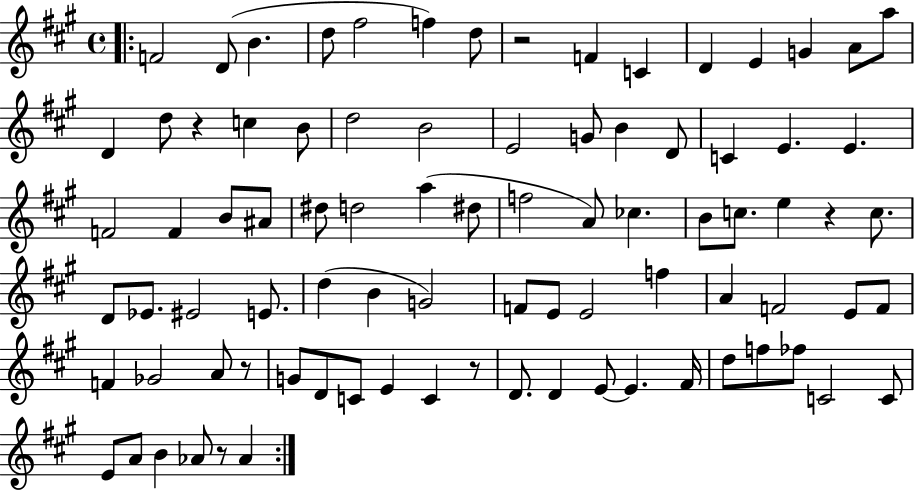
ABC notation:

X:1
T:
M:C
L:1/8
K:A
|: =F4 (D B3 | d f4 =f2) d | z4 =F2 =C2 | D2 E2 =G2 A a |
D2 d z2 =c2 B | d4 B4 | E4 =G B2 D | =C2 E3 E3 |
=F4 =F2 B ^A | ^d =d4 (a2 ^d | =f4 A) _c3 | B =c3/2 e2 z2 =c3/2 |
D _E3/2 ^E4 =E3/2 | (d2 B2 =G4) | =F E E4 =f2 | A2 =F4 E =F |
=F2 _G4 A z | =G D =C E2 =C2 z | D3/2 D2 E- E3 F/2 | d =f _f =C4 =C |
E A B2 _A z _A2 :|